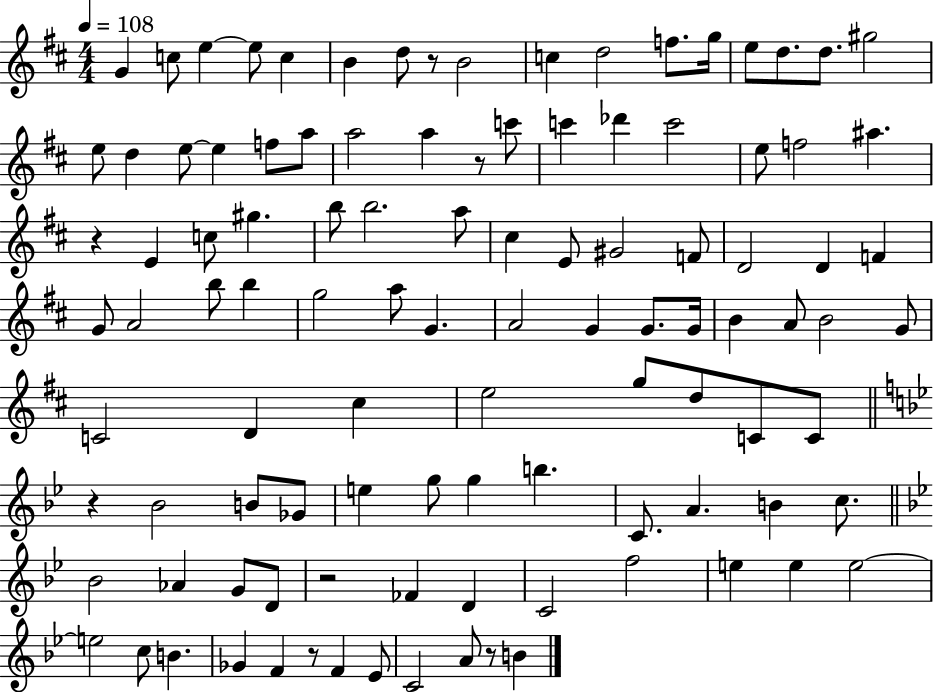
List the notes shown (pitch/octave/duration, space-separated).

G4/q C5/e E5/q E5/e C5/q B4/q D5/e R/e B4/h C5/q D5/h F5/e. G5/s E5/e D5/e. D5/e. G#5/h E5/e D5/q E5/e E5/q F5/e A5/e A5/h A5/q R/e C6/e C6/q Db6/q C6/h E5/e F5/h A#5/q. R/q E4/q C5/e G#5/q. B5/e B5/h. A5/e C#5/q E4/e G#4/h F4/e D4/h D4/q F4/q G4/e A4/h B5/e B5/q G5/h A5/e G4/q. A4/h G4/q G4/e. G4/s B4/q A4/e B4/h G4/e C4/h D4/q C#5/q E5/h G5/e D5/e C4/e C4/e R/q Bb4/h B4/e Gb4/e E5/q G5/e G5/q B5/q. C4/e. A4/q. B4/q C5/e. Bb4/h Ab4/q G4/e D4/e R/h Fb4/q D4/q C4/h F5/h E5/q E5/q E5/h E5/h C5/e B4/q. Gb4/q F4/q R/e F4/q Eb4/e C4/h A4/e R/e B4/q